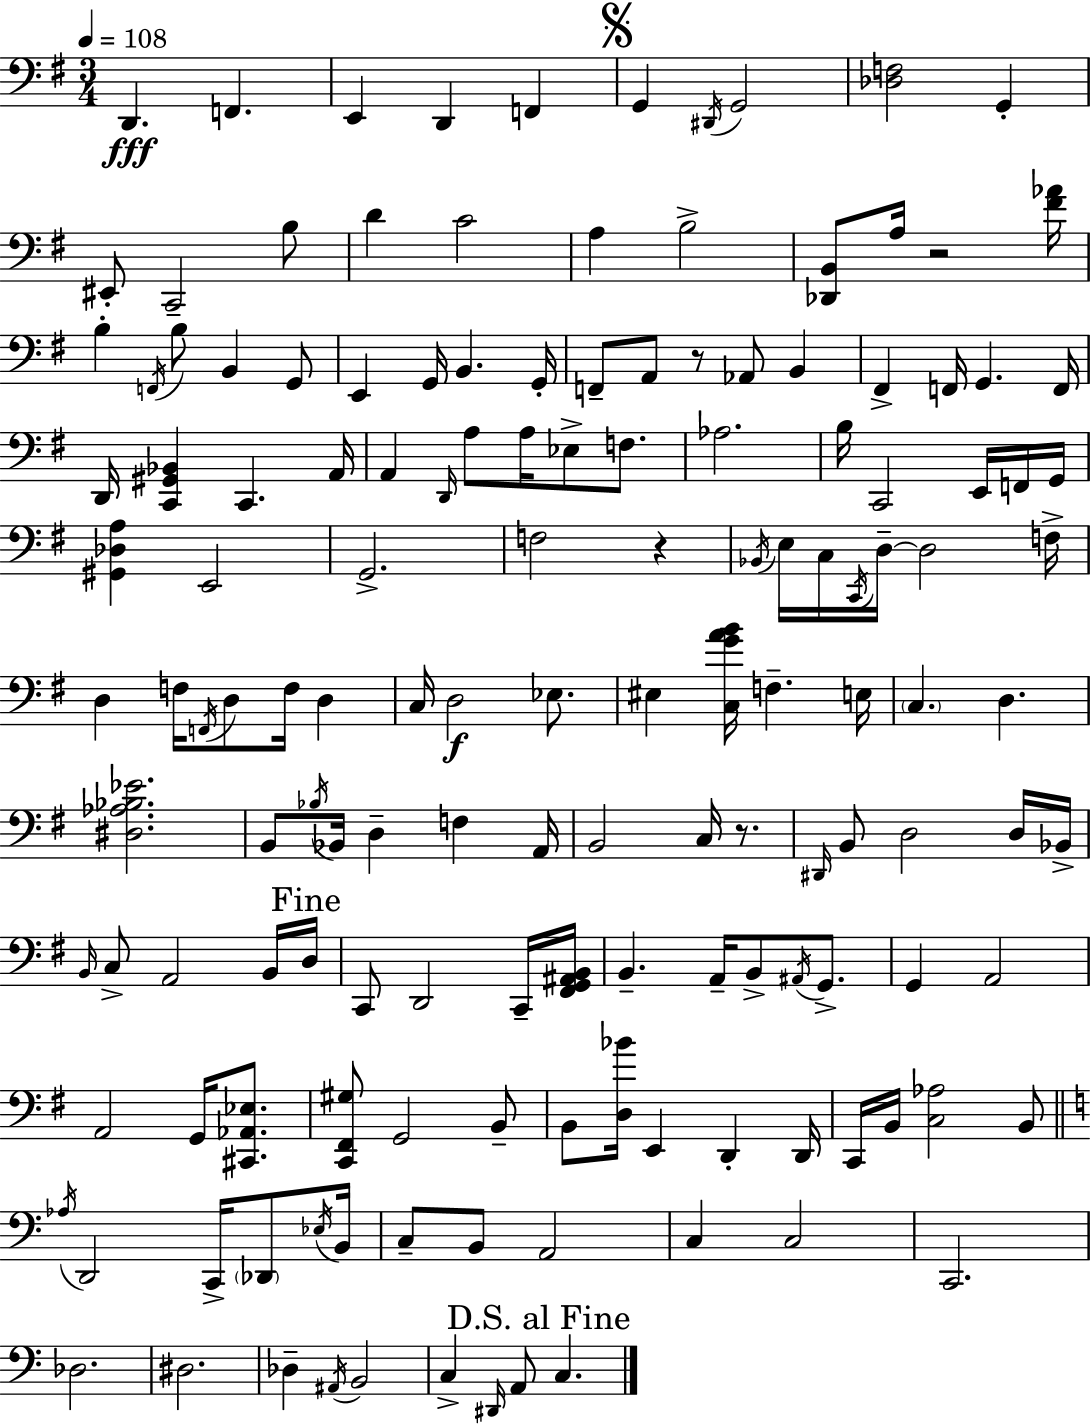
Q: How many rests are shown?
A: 4